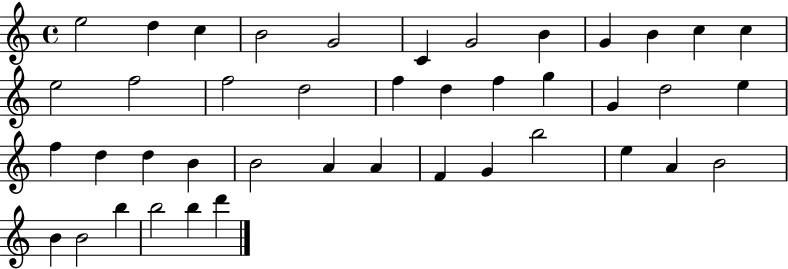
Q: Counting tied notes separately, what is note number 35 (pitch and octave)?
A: A4